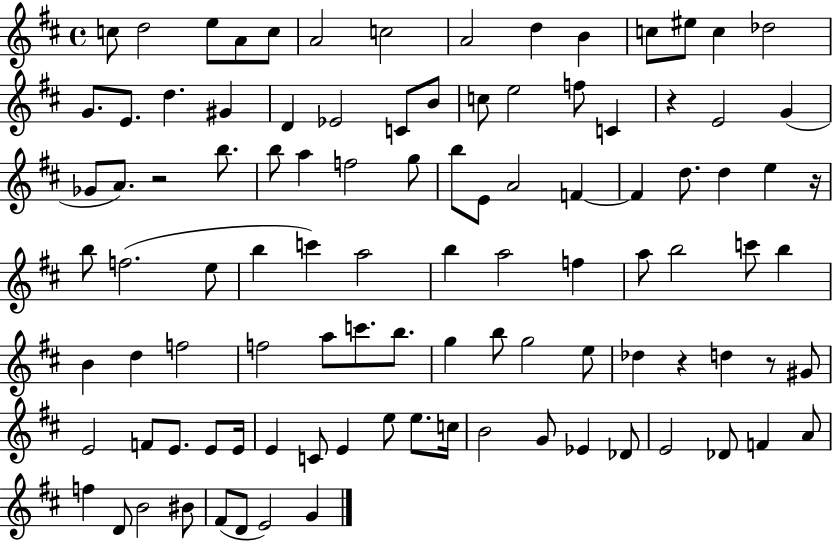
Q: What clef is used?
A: treble